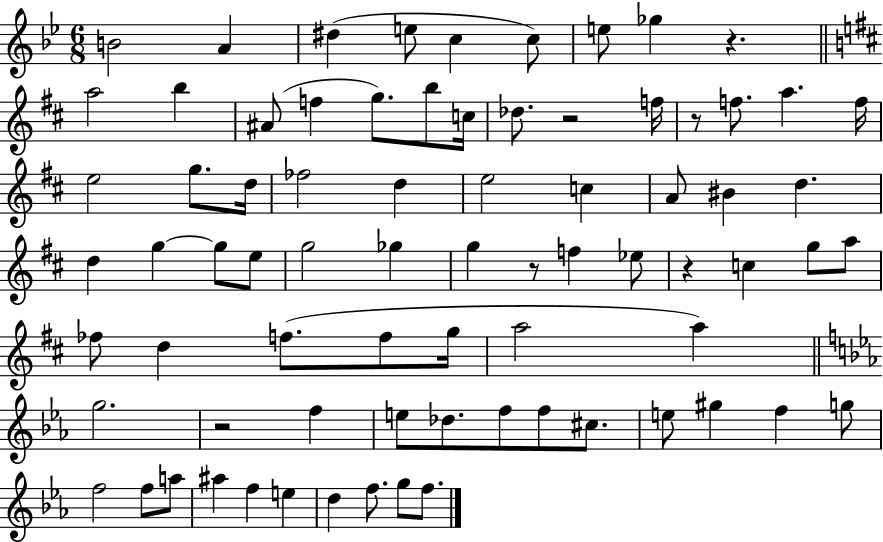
B4/h A4/q D#5/q E5/e C5/q C5/e E5/e Gb5/q R/q. A5/h B5/q A#4/e F5/q G5/e. B5/e C5/s Db5/e. R/h F5/s R/e F5/e. A5/q. F5/s E5/h G5/e. D5/s Fb5/h D5/q E5/h C5/q A4/e B#4/q D5/q. D5/q G5/q G5/e E5/e G5/h Gb5/q G5/q R/e F5/q Eb5/e R/q C5/q G5/e A5/e Fb5/e D5/q F5/e. F5/e G5/s A5/h A5/q G5/h. R/h F5/q E5/e Db5/e. F5/e F5/e C#5/e. E5/e G#5/q F5/q G5/e F5/h F5/e A5/e A#5/q F5/q E5/q D5/q F5/e. G5/e F5/e.